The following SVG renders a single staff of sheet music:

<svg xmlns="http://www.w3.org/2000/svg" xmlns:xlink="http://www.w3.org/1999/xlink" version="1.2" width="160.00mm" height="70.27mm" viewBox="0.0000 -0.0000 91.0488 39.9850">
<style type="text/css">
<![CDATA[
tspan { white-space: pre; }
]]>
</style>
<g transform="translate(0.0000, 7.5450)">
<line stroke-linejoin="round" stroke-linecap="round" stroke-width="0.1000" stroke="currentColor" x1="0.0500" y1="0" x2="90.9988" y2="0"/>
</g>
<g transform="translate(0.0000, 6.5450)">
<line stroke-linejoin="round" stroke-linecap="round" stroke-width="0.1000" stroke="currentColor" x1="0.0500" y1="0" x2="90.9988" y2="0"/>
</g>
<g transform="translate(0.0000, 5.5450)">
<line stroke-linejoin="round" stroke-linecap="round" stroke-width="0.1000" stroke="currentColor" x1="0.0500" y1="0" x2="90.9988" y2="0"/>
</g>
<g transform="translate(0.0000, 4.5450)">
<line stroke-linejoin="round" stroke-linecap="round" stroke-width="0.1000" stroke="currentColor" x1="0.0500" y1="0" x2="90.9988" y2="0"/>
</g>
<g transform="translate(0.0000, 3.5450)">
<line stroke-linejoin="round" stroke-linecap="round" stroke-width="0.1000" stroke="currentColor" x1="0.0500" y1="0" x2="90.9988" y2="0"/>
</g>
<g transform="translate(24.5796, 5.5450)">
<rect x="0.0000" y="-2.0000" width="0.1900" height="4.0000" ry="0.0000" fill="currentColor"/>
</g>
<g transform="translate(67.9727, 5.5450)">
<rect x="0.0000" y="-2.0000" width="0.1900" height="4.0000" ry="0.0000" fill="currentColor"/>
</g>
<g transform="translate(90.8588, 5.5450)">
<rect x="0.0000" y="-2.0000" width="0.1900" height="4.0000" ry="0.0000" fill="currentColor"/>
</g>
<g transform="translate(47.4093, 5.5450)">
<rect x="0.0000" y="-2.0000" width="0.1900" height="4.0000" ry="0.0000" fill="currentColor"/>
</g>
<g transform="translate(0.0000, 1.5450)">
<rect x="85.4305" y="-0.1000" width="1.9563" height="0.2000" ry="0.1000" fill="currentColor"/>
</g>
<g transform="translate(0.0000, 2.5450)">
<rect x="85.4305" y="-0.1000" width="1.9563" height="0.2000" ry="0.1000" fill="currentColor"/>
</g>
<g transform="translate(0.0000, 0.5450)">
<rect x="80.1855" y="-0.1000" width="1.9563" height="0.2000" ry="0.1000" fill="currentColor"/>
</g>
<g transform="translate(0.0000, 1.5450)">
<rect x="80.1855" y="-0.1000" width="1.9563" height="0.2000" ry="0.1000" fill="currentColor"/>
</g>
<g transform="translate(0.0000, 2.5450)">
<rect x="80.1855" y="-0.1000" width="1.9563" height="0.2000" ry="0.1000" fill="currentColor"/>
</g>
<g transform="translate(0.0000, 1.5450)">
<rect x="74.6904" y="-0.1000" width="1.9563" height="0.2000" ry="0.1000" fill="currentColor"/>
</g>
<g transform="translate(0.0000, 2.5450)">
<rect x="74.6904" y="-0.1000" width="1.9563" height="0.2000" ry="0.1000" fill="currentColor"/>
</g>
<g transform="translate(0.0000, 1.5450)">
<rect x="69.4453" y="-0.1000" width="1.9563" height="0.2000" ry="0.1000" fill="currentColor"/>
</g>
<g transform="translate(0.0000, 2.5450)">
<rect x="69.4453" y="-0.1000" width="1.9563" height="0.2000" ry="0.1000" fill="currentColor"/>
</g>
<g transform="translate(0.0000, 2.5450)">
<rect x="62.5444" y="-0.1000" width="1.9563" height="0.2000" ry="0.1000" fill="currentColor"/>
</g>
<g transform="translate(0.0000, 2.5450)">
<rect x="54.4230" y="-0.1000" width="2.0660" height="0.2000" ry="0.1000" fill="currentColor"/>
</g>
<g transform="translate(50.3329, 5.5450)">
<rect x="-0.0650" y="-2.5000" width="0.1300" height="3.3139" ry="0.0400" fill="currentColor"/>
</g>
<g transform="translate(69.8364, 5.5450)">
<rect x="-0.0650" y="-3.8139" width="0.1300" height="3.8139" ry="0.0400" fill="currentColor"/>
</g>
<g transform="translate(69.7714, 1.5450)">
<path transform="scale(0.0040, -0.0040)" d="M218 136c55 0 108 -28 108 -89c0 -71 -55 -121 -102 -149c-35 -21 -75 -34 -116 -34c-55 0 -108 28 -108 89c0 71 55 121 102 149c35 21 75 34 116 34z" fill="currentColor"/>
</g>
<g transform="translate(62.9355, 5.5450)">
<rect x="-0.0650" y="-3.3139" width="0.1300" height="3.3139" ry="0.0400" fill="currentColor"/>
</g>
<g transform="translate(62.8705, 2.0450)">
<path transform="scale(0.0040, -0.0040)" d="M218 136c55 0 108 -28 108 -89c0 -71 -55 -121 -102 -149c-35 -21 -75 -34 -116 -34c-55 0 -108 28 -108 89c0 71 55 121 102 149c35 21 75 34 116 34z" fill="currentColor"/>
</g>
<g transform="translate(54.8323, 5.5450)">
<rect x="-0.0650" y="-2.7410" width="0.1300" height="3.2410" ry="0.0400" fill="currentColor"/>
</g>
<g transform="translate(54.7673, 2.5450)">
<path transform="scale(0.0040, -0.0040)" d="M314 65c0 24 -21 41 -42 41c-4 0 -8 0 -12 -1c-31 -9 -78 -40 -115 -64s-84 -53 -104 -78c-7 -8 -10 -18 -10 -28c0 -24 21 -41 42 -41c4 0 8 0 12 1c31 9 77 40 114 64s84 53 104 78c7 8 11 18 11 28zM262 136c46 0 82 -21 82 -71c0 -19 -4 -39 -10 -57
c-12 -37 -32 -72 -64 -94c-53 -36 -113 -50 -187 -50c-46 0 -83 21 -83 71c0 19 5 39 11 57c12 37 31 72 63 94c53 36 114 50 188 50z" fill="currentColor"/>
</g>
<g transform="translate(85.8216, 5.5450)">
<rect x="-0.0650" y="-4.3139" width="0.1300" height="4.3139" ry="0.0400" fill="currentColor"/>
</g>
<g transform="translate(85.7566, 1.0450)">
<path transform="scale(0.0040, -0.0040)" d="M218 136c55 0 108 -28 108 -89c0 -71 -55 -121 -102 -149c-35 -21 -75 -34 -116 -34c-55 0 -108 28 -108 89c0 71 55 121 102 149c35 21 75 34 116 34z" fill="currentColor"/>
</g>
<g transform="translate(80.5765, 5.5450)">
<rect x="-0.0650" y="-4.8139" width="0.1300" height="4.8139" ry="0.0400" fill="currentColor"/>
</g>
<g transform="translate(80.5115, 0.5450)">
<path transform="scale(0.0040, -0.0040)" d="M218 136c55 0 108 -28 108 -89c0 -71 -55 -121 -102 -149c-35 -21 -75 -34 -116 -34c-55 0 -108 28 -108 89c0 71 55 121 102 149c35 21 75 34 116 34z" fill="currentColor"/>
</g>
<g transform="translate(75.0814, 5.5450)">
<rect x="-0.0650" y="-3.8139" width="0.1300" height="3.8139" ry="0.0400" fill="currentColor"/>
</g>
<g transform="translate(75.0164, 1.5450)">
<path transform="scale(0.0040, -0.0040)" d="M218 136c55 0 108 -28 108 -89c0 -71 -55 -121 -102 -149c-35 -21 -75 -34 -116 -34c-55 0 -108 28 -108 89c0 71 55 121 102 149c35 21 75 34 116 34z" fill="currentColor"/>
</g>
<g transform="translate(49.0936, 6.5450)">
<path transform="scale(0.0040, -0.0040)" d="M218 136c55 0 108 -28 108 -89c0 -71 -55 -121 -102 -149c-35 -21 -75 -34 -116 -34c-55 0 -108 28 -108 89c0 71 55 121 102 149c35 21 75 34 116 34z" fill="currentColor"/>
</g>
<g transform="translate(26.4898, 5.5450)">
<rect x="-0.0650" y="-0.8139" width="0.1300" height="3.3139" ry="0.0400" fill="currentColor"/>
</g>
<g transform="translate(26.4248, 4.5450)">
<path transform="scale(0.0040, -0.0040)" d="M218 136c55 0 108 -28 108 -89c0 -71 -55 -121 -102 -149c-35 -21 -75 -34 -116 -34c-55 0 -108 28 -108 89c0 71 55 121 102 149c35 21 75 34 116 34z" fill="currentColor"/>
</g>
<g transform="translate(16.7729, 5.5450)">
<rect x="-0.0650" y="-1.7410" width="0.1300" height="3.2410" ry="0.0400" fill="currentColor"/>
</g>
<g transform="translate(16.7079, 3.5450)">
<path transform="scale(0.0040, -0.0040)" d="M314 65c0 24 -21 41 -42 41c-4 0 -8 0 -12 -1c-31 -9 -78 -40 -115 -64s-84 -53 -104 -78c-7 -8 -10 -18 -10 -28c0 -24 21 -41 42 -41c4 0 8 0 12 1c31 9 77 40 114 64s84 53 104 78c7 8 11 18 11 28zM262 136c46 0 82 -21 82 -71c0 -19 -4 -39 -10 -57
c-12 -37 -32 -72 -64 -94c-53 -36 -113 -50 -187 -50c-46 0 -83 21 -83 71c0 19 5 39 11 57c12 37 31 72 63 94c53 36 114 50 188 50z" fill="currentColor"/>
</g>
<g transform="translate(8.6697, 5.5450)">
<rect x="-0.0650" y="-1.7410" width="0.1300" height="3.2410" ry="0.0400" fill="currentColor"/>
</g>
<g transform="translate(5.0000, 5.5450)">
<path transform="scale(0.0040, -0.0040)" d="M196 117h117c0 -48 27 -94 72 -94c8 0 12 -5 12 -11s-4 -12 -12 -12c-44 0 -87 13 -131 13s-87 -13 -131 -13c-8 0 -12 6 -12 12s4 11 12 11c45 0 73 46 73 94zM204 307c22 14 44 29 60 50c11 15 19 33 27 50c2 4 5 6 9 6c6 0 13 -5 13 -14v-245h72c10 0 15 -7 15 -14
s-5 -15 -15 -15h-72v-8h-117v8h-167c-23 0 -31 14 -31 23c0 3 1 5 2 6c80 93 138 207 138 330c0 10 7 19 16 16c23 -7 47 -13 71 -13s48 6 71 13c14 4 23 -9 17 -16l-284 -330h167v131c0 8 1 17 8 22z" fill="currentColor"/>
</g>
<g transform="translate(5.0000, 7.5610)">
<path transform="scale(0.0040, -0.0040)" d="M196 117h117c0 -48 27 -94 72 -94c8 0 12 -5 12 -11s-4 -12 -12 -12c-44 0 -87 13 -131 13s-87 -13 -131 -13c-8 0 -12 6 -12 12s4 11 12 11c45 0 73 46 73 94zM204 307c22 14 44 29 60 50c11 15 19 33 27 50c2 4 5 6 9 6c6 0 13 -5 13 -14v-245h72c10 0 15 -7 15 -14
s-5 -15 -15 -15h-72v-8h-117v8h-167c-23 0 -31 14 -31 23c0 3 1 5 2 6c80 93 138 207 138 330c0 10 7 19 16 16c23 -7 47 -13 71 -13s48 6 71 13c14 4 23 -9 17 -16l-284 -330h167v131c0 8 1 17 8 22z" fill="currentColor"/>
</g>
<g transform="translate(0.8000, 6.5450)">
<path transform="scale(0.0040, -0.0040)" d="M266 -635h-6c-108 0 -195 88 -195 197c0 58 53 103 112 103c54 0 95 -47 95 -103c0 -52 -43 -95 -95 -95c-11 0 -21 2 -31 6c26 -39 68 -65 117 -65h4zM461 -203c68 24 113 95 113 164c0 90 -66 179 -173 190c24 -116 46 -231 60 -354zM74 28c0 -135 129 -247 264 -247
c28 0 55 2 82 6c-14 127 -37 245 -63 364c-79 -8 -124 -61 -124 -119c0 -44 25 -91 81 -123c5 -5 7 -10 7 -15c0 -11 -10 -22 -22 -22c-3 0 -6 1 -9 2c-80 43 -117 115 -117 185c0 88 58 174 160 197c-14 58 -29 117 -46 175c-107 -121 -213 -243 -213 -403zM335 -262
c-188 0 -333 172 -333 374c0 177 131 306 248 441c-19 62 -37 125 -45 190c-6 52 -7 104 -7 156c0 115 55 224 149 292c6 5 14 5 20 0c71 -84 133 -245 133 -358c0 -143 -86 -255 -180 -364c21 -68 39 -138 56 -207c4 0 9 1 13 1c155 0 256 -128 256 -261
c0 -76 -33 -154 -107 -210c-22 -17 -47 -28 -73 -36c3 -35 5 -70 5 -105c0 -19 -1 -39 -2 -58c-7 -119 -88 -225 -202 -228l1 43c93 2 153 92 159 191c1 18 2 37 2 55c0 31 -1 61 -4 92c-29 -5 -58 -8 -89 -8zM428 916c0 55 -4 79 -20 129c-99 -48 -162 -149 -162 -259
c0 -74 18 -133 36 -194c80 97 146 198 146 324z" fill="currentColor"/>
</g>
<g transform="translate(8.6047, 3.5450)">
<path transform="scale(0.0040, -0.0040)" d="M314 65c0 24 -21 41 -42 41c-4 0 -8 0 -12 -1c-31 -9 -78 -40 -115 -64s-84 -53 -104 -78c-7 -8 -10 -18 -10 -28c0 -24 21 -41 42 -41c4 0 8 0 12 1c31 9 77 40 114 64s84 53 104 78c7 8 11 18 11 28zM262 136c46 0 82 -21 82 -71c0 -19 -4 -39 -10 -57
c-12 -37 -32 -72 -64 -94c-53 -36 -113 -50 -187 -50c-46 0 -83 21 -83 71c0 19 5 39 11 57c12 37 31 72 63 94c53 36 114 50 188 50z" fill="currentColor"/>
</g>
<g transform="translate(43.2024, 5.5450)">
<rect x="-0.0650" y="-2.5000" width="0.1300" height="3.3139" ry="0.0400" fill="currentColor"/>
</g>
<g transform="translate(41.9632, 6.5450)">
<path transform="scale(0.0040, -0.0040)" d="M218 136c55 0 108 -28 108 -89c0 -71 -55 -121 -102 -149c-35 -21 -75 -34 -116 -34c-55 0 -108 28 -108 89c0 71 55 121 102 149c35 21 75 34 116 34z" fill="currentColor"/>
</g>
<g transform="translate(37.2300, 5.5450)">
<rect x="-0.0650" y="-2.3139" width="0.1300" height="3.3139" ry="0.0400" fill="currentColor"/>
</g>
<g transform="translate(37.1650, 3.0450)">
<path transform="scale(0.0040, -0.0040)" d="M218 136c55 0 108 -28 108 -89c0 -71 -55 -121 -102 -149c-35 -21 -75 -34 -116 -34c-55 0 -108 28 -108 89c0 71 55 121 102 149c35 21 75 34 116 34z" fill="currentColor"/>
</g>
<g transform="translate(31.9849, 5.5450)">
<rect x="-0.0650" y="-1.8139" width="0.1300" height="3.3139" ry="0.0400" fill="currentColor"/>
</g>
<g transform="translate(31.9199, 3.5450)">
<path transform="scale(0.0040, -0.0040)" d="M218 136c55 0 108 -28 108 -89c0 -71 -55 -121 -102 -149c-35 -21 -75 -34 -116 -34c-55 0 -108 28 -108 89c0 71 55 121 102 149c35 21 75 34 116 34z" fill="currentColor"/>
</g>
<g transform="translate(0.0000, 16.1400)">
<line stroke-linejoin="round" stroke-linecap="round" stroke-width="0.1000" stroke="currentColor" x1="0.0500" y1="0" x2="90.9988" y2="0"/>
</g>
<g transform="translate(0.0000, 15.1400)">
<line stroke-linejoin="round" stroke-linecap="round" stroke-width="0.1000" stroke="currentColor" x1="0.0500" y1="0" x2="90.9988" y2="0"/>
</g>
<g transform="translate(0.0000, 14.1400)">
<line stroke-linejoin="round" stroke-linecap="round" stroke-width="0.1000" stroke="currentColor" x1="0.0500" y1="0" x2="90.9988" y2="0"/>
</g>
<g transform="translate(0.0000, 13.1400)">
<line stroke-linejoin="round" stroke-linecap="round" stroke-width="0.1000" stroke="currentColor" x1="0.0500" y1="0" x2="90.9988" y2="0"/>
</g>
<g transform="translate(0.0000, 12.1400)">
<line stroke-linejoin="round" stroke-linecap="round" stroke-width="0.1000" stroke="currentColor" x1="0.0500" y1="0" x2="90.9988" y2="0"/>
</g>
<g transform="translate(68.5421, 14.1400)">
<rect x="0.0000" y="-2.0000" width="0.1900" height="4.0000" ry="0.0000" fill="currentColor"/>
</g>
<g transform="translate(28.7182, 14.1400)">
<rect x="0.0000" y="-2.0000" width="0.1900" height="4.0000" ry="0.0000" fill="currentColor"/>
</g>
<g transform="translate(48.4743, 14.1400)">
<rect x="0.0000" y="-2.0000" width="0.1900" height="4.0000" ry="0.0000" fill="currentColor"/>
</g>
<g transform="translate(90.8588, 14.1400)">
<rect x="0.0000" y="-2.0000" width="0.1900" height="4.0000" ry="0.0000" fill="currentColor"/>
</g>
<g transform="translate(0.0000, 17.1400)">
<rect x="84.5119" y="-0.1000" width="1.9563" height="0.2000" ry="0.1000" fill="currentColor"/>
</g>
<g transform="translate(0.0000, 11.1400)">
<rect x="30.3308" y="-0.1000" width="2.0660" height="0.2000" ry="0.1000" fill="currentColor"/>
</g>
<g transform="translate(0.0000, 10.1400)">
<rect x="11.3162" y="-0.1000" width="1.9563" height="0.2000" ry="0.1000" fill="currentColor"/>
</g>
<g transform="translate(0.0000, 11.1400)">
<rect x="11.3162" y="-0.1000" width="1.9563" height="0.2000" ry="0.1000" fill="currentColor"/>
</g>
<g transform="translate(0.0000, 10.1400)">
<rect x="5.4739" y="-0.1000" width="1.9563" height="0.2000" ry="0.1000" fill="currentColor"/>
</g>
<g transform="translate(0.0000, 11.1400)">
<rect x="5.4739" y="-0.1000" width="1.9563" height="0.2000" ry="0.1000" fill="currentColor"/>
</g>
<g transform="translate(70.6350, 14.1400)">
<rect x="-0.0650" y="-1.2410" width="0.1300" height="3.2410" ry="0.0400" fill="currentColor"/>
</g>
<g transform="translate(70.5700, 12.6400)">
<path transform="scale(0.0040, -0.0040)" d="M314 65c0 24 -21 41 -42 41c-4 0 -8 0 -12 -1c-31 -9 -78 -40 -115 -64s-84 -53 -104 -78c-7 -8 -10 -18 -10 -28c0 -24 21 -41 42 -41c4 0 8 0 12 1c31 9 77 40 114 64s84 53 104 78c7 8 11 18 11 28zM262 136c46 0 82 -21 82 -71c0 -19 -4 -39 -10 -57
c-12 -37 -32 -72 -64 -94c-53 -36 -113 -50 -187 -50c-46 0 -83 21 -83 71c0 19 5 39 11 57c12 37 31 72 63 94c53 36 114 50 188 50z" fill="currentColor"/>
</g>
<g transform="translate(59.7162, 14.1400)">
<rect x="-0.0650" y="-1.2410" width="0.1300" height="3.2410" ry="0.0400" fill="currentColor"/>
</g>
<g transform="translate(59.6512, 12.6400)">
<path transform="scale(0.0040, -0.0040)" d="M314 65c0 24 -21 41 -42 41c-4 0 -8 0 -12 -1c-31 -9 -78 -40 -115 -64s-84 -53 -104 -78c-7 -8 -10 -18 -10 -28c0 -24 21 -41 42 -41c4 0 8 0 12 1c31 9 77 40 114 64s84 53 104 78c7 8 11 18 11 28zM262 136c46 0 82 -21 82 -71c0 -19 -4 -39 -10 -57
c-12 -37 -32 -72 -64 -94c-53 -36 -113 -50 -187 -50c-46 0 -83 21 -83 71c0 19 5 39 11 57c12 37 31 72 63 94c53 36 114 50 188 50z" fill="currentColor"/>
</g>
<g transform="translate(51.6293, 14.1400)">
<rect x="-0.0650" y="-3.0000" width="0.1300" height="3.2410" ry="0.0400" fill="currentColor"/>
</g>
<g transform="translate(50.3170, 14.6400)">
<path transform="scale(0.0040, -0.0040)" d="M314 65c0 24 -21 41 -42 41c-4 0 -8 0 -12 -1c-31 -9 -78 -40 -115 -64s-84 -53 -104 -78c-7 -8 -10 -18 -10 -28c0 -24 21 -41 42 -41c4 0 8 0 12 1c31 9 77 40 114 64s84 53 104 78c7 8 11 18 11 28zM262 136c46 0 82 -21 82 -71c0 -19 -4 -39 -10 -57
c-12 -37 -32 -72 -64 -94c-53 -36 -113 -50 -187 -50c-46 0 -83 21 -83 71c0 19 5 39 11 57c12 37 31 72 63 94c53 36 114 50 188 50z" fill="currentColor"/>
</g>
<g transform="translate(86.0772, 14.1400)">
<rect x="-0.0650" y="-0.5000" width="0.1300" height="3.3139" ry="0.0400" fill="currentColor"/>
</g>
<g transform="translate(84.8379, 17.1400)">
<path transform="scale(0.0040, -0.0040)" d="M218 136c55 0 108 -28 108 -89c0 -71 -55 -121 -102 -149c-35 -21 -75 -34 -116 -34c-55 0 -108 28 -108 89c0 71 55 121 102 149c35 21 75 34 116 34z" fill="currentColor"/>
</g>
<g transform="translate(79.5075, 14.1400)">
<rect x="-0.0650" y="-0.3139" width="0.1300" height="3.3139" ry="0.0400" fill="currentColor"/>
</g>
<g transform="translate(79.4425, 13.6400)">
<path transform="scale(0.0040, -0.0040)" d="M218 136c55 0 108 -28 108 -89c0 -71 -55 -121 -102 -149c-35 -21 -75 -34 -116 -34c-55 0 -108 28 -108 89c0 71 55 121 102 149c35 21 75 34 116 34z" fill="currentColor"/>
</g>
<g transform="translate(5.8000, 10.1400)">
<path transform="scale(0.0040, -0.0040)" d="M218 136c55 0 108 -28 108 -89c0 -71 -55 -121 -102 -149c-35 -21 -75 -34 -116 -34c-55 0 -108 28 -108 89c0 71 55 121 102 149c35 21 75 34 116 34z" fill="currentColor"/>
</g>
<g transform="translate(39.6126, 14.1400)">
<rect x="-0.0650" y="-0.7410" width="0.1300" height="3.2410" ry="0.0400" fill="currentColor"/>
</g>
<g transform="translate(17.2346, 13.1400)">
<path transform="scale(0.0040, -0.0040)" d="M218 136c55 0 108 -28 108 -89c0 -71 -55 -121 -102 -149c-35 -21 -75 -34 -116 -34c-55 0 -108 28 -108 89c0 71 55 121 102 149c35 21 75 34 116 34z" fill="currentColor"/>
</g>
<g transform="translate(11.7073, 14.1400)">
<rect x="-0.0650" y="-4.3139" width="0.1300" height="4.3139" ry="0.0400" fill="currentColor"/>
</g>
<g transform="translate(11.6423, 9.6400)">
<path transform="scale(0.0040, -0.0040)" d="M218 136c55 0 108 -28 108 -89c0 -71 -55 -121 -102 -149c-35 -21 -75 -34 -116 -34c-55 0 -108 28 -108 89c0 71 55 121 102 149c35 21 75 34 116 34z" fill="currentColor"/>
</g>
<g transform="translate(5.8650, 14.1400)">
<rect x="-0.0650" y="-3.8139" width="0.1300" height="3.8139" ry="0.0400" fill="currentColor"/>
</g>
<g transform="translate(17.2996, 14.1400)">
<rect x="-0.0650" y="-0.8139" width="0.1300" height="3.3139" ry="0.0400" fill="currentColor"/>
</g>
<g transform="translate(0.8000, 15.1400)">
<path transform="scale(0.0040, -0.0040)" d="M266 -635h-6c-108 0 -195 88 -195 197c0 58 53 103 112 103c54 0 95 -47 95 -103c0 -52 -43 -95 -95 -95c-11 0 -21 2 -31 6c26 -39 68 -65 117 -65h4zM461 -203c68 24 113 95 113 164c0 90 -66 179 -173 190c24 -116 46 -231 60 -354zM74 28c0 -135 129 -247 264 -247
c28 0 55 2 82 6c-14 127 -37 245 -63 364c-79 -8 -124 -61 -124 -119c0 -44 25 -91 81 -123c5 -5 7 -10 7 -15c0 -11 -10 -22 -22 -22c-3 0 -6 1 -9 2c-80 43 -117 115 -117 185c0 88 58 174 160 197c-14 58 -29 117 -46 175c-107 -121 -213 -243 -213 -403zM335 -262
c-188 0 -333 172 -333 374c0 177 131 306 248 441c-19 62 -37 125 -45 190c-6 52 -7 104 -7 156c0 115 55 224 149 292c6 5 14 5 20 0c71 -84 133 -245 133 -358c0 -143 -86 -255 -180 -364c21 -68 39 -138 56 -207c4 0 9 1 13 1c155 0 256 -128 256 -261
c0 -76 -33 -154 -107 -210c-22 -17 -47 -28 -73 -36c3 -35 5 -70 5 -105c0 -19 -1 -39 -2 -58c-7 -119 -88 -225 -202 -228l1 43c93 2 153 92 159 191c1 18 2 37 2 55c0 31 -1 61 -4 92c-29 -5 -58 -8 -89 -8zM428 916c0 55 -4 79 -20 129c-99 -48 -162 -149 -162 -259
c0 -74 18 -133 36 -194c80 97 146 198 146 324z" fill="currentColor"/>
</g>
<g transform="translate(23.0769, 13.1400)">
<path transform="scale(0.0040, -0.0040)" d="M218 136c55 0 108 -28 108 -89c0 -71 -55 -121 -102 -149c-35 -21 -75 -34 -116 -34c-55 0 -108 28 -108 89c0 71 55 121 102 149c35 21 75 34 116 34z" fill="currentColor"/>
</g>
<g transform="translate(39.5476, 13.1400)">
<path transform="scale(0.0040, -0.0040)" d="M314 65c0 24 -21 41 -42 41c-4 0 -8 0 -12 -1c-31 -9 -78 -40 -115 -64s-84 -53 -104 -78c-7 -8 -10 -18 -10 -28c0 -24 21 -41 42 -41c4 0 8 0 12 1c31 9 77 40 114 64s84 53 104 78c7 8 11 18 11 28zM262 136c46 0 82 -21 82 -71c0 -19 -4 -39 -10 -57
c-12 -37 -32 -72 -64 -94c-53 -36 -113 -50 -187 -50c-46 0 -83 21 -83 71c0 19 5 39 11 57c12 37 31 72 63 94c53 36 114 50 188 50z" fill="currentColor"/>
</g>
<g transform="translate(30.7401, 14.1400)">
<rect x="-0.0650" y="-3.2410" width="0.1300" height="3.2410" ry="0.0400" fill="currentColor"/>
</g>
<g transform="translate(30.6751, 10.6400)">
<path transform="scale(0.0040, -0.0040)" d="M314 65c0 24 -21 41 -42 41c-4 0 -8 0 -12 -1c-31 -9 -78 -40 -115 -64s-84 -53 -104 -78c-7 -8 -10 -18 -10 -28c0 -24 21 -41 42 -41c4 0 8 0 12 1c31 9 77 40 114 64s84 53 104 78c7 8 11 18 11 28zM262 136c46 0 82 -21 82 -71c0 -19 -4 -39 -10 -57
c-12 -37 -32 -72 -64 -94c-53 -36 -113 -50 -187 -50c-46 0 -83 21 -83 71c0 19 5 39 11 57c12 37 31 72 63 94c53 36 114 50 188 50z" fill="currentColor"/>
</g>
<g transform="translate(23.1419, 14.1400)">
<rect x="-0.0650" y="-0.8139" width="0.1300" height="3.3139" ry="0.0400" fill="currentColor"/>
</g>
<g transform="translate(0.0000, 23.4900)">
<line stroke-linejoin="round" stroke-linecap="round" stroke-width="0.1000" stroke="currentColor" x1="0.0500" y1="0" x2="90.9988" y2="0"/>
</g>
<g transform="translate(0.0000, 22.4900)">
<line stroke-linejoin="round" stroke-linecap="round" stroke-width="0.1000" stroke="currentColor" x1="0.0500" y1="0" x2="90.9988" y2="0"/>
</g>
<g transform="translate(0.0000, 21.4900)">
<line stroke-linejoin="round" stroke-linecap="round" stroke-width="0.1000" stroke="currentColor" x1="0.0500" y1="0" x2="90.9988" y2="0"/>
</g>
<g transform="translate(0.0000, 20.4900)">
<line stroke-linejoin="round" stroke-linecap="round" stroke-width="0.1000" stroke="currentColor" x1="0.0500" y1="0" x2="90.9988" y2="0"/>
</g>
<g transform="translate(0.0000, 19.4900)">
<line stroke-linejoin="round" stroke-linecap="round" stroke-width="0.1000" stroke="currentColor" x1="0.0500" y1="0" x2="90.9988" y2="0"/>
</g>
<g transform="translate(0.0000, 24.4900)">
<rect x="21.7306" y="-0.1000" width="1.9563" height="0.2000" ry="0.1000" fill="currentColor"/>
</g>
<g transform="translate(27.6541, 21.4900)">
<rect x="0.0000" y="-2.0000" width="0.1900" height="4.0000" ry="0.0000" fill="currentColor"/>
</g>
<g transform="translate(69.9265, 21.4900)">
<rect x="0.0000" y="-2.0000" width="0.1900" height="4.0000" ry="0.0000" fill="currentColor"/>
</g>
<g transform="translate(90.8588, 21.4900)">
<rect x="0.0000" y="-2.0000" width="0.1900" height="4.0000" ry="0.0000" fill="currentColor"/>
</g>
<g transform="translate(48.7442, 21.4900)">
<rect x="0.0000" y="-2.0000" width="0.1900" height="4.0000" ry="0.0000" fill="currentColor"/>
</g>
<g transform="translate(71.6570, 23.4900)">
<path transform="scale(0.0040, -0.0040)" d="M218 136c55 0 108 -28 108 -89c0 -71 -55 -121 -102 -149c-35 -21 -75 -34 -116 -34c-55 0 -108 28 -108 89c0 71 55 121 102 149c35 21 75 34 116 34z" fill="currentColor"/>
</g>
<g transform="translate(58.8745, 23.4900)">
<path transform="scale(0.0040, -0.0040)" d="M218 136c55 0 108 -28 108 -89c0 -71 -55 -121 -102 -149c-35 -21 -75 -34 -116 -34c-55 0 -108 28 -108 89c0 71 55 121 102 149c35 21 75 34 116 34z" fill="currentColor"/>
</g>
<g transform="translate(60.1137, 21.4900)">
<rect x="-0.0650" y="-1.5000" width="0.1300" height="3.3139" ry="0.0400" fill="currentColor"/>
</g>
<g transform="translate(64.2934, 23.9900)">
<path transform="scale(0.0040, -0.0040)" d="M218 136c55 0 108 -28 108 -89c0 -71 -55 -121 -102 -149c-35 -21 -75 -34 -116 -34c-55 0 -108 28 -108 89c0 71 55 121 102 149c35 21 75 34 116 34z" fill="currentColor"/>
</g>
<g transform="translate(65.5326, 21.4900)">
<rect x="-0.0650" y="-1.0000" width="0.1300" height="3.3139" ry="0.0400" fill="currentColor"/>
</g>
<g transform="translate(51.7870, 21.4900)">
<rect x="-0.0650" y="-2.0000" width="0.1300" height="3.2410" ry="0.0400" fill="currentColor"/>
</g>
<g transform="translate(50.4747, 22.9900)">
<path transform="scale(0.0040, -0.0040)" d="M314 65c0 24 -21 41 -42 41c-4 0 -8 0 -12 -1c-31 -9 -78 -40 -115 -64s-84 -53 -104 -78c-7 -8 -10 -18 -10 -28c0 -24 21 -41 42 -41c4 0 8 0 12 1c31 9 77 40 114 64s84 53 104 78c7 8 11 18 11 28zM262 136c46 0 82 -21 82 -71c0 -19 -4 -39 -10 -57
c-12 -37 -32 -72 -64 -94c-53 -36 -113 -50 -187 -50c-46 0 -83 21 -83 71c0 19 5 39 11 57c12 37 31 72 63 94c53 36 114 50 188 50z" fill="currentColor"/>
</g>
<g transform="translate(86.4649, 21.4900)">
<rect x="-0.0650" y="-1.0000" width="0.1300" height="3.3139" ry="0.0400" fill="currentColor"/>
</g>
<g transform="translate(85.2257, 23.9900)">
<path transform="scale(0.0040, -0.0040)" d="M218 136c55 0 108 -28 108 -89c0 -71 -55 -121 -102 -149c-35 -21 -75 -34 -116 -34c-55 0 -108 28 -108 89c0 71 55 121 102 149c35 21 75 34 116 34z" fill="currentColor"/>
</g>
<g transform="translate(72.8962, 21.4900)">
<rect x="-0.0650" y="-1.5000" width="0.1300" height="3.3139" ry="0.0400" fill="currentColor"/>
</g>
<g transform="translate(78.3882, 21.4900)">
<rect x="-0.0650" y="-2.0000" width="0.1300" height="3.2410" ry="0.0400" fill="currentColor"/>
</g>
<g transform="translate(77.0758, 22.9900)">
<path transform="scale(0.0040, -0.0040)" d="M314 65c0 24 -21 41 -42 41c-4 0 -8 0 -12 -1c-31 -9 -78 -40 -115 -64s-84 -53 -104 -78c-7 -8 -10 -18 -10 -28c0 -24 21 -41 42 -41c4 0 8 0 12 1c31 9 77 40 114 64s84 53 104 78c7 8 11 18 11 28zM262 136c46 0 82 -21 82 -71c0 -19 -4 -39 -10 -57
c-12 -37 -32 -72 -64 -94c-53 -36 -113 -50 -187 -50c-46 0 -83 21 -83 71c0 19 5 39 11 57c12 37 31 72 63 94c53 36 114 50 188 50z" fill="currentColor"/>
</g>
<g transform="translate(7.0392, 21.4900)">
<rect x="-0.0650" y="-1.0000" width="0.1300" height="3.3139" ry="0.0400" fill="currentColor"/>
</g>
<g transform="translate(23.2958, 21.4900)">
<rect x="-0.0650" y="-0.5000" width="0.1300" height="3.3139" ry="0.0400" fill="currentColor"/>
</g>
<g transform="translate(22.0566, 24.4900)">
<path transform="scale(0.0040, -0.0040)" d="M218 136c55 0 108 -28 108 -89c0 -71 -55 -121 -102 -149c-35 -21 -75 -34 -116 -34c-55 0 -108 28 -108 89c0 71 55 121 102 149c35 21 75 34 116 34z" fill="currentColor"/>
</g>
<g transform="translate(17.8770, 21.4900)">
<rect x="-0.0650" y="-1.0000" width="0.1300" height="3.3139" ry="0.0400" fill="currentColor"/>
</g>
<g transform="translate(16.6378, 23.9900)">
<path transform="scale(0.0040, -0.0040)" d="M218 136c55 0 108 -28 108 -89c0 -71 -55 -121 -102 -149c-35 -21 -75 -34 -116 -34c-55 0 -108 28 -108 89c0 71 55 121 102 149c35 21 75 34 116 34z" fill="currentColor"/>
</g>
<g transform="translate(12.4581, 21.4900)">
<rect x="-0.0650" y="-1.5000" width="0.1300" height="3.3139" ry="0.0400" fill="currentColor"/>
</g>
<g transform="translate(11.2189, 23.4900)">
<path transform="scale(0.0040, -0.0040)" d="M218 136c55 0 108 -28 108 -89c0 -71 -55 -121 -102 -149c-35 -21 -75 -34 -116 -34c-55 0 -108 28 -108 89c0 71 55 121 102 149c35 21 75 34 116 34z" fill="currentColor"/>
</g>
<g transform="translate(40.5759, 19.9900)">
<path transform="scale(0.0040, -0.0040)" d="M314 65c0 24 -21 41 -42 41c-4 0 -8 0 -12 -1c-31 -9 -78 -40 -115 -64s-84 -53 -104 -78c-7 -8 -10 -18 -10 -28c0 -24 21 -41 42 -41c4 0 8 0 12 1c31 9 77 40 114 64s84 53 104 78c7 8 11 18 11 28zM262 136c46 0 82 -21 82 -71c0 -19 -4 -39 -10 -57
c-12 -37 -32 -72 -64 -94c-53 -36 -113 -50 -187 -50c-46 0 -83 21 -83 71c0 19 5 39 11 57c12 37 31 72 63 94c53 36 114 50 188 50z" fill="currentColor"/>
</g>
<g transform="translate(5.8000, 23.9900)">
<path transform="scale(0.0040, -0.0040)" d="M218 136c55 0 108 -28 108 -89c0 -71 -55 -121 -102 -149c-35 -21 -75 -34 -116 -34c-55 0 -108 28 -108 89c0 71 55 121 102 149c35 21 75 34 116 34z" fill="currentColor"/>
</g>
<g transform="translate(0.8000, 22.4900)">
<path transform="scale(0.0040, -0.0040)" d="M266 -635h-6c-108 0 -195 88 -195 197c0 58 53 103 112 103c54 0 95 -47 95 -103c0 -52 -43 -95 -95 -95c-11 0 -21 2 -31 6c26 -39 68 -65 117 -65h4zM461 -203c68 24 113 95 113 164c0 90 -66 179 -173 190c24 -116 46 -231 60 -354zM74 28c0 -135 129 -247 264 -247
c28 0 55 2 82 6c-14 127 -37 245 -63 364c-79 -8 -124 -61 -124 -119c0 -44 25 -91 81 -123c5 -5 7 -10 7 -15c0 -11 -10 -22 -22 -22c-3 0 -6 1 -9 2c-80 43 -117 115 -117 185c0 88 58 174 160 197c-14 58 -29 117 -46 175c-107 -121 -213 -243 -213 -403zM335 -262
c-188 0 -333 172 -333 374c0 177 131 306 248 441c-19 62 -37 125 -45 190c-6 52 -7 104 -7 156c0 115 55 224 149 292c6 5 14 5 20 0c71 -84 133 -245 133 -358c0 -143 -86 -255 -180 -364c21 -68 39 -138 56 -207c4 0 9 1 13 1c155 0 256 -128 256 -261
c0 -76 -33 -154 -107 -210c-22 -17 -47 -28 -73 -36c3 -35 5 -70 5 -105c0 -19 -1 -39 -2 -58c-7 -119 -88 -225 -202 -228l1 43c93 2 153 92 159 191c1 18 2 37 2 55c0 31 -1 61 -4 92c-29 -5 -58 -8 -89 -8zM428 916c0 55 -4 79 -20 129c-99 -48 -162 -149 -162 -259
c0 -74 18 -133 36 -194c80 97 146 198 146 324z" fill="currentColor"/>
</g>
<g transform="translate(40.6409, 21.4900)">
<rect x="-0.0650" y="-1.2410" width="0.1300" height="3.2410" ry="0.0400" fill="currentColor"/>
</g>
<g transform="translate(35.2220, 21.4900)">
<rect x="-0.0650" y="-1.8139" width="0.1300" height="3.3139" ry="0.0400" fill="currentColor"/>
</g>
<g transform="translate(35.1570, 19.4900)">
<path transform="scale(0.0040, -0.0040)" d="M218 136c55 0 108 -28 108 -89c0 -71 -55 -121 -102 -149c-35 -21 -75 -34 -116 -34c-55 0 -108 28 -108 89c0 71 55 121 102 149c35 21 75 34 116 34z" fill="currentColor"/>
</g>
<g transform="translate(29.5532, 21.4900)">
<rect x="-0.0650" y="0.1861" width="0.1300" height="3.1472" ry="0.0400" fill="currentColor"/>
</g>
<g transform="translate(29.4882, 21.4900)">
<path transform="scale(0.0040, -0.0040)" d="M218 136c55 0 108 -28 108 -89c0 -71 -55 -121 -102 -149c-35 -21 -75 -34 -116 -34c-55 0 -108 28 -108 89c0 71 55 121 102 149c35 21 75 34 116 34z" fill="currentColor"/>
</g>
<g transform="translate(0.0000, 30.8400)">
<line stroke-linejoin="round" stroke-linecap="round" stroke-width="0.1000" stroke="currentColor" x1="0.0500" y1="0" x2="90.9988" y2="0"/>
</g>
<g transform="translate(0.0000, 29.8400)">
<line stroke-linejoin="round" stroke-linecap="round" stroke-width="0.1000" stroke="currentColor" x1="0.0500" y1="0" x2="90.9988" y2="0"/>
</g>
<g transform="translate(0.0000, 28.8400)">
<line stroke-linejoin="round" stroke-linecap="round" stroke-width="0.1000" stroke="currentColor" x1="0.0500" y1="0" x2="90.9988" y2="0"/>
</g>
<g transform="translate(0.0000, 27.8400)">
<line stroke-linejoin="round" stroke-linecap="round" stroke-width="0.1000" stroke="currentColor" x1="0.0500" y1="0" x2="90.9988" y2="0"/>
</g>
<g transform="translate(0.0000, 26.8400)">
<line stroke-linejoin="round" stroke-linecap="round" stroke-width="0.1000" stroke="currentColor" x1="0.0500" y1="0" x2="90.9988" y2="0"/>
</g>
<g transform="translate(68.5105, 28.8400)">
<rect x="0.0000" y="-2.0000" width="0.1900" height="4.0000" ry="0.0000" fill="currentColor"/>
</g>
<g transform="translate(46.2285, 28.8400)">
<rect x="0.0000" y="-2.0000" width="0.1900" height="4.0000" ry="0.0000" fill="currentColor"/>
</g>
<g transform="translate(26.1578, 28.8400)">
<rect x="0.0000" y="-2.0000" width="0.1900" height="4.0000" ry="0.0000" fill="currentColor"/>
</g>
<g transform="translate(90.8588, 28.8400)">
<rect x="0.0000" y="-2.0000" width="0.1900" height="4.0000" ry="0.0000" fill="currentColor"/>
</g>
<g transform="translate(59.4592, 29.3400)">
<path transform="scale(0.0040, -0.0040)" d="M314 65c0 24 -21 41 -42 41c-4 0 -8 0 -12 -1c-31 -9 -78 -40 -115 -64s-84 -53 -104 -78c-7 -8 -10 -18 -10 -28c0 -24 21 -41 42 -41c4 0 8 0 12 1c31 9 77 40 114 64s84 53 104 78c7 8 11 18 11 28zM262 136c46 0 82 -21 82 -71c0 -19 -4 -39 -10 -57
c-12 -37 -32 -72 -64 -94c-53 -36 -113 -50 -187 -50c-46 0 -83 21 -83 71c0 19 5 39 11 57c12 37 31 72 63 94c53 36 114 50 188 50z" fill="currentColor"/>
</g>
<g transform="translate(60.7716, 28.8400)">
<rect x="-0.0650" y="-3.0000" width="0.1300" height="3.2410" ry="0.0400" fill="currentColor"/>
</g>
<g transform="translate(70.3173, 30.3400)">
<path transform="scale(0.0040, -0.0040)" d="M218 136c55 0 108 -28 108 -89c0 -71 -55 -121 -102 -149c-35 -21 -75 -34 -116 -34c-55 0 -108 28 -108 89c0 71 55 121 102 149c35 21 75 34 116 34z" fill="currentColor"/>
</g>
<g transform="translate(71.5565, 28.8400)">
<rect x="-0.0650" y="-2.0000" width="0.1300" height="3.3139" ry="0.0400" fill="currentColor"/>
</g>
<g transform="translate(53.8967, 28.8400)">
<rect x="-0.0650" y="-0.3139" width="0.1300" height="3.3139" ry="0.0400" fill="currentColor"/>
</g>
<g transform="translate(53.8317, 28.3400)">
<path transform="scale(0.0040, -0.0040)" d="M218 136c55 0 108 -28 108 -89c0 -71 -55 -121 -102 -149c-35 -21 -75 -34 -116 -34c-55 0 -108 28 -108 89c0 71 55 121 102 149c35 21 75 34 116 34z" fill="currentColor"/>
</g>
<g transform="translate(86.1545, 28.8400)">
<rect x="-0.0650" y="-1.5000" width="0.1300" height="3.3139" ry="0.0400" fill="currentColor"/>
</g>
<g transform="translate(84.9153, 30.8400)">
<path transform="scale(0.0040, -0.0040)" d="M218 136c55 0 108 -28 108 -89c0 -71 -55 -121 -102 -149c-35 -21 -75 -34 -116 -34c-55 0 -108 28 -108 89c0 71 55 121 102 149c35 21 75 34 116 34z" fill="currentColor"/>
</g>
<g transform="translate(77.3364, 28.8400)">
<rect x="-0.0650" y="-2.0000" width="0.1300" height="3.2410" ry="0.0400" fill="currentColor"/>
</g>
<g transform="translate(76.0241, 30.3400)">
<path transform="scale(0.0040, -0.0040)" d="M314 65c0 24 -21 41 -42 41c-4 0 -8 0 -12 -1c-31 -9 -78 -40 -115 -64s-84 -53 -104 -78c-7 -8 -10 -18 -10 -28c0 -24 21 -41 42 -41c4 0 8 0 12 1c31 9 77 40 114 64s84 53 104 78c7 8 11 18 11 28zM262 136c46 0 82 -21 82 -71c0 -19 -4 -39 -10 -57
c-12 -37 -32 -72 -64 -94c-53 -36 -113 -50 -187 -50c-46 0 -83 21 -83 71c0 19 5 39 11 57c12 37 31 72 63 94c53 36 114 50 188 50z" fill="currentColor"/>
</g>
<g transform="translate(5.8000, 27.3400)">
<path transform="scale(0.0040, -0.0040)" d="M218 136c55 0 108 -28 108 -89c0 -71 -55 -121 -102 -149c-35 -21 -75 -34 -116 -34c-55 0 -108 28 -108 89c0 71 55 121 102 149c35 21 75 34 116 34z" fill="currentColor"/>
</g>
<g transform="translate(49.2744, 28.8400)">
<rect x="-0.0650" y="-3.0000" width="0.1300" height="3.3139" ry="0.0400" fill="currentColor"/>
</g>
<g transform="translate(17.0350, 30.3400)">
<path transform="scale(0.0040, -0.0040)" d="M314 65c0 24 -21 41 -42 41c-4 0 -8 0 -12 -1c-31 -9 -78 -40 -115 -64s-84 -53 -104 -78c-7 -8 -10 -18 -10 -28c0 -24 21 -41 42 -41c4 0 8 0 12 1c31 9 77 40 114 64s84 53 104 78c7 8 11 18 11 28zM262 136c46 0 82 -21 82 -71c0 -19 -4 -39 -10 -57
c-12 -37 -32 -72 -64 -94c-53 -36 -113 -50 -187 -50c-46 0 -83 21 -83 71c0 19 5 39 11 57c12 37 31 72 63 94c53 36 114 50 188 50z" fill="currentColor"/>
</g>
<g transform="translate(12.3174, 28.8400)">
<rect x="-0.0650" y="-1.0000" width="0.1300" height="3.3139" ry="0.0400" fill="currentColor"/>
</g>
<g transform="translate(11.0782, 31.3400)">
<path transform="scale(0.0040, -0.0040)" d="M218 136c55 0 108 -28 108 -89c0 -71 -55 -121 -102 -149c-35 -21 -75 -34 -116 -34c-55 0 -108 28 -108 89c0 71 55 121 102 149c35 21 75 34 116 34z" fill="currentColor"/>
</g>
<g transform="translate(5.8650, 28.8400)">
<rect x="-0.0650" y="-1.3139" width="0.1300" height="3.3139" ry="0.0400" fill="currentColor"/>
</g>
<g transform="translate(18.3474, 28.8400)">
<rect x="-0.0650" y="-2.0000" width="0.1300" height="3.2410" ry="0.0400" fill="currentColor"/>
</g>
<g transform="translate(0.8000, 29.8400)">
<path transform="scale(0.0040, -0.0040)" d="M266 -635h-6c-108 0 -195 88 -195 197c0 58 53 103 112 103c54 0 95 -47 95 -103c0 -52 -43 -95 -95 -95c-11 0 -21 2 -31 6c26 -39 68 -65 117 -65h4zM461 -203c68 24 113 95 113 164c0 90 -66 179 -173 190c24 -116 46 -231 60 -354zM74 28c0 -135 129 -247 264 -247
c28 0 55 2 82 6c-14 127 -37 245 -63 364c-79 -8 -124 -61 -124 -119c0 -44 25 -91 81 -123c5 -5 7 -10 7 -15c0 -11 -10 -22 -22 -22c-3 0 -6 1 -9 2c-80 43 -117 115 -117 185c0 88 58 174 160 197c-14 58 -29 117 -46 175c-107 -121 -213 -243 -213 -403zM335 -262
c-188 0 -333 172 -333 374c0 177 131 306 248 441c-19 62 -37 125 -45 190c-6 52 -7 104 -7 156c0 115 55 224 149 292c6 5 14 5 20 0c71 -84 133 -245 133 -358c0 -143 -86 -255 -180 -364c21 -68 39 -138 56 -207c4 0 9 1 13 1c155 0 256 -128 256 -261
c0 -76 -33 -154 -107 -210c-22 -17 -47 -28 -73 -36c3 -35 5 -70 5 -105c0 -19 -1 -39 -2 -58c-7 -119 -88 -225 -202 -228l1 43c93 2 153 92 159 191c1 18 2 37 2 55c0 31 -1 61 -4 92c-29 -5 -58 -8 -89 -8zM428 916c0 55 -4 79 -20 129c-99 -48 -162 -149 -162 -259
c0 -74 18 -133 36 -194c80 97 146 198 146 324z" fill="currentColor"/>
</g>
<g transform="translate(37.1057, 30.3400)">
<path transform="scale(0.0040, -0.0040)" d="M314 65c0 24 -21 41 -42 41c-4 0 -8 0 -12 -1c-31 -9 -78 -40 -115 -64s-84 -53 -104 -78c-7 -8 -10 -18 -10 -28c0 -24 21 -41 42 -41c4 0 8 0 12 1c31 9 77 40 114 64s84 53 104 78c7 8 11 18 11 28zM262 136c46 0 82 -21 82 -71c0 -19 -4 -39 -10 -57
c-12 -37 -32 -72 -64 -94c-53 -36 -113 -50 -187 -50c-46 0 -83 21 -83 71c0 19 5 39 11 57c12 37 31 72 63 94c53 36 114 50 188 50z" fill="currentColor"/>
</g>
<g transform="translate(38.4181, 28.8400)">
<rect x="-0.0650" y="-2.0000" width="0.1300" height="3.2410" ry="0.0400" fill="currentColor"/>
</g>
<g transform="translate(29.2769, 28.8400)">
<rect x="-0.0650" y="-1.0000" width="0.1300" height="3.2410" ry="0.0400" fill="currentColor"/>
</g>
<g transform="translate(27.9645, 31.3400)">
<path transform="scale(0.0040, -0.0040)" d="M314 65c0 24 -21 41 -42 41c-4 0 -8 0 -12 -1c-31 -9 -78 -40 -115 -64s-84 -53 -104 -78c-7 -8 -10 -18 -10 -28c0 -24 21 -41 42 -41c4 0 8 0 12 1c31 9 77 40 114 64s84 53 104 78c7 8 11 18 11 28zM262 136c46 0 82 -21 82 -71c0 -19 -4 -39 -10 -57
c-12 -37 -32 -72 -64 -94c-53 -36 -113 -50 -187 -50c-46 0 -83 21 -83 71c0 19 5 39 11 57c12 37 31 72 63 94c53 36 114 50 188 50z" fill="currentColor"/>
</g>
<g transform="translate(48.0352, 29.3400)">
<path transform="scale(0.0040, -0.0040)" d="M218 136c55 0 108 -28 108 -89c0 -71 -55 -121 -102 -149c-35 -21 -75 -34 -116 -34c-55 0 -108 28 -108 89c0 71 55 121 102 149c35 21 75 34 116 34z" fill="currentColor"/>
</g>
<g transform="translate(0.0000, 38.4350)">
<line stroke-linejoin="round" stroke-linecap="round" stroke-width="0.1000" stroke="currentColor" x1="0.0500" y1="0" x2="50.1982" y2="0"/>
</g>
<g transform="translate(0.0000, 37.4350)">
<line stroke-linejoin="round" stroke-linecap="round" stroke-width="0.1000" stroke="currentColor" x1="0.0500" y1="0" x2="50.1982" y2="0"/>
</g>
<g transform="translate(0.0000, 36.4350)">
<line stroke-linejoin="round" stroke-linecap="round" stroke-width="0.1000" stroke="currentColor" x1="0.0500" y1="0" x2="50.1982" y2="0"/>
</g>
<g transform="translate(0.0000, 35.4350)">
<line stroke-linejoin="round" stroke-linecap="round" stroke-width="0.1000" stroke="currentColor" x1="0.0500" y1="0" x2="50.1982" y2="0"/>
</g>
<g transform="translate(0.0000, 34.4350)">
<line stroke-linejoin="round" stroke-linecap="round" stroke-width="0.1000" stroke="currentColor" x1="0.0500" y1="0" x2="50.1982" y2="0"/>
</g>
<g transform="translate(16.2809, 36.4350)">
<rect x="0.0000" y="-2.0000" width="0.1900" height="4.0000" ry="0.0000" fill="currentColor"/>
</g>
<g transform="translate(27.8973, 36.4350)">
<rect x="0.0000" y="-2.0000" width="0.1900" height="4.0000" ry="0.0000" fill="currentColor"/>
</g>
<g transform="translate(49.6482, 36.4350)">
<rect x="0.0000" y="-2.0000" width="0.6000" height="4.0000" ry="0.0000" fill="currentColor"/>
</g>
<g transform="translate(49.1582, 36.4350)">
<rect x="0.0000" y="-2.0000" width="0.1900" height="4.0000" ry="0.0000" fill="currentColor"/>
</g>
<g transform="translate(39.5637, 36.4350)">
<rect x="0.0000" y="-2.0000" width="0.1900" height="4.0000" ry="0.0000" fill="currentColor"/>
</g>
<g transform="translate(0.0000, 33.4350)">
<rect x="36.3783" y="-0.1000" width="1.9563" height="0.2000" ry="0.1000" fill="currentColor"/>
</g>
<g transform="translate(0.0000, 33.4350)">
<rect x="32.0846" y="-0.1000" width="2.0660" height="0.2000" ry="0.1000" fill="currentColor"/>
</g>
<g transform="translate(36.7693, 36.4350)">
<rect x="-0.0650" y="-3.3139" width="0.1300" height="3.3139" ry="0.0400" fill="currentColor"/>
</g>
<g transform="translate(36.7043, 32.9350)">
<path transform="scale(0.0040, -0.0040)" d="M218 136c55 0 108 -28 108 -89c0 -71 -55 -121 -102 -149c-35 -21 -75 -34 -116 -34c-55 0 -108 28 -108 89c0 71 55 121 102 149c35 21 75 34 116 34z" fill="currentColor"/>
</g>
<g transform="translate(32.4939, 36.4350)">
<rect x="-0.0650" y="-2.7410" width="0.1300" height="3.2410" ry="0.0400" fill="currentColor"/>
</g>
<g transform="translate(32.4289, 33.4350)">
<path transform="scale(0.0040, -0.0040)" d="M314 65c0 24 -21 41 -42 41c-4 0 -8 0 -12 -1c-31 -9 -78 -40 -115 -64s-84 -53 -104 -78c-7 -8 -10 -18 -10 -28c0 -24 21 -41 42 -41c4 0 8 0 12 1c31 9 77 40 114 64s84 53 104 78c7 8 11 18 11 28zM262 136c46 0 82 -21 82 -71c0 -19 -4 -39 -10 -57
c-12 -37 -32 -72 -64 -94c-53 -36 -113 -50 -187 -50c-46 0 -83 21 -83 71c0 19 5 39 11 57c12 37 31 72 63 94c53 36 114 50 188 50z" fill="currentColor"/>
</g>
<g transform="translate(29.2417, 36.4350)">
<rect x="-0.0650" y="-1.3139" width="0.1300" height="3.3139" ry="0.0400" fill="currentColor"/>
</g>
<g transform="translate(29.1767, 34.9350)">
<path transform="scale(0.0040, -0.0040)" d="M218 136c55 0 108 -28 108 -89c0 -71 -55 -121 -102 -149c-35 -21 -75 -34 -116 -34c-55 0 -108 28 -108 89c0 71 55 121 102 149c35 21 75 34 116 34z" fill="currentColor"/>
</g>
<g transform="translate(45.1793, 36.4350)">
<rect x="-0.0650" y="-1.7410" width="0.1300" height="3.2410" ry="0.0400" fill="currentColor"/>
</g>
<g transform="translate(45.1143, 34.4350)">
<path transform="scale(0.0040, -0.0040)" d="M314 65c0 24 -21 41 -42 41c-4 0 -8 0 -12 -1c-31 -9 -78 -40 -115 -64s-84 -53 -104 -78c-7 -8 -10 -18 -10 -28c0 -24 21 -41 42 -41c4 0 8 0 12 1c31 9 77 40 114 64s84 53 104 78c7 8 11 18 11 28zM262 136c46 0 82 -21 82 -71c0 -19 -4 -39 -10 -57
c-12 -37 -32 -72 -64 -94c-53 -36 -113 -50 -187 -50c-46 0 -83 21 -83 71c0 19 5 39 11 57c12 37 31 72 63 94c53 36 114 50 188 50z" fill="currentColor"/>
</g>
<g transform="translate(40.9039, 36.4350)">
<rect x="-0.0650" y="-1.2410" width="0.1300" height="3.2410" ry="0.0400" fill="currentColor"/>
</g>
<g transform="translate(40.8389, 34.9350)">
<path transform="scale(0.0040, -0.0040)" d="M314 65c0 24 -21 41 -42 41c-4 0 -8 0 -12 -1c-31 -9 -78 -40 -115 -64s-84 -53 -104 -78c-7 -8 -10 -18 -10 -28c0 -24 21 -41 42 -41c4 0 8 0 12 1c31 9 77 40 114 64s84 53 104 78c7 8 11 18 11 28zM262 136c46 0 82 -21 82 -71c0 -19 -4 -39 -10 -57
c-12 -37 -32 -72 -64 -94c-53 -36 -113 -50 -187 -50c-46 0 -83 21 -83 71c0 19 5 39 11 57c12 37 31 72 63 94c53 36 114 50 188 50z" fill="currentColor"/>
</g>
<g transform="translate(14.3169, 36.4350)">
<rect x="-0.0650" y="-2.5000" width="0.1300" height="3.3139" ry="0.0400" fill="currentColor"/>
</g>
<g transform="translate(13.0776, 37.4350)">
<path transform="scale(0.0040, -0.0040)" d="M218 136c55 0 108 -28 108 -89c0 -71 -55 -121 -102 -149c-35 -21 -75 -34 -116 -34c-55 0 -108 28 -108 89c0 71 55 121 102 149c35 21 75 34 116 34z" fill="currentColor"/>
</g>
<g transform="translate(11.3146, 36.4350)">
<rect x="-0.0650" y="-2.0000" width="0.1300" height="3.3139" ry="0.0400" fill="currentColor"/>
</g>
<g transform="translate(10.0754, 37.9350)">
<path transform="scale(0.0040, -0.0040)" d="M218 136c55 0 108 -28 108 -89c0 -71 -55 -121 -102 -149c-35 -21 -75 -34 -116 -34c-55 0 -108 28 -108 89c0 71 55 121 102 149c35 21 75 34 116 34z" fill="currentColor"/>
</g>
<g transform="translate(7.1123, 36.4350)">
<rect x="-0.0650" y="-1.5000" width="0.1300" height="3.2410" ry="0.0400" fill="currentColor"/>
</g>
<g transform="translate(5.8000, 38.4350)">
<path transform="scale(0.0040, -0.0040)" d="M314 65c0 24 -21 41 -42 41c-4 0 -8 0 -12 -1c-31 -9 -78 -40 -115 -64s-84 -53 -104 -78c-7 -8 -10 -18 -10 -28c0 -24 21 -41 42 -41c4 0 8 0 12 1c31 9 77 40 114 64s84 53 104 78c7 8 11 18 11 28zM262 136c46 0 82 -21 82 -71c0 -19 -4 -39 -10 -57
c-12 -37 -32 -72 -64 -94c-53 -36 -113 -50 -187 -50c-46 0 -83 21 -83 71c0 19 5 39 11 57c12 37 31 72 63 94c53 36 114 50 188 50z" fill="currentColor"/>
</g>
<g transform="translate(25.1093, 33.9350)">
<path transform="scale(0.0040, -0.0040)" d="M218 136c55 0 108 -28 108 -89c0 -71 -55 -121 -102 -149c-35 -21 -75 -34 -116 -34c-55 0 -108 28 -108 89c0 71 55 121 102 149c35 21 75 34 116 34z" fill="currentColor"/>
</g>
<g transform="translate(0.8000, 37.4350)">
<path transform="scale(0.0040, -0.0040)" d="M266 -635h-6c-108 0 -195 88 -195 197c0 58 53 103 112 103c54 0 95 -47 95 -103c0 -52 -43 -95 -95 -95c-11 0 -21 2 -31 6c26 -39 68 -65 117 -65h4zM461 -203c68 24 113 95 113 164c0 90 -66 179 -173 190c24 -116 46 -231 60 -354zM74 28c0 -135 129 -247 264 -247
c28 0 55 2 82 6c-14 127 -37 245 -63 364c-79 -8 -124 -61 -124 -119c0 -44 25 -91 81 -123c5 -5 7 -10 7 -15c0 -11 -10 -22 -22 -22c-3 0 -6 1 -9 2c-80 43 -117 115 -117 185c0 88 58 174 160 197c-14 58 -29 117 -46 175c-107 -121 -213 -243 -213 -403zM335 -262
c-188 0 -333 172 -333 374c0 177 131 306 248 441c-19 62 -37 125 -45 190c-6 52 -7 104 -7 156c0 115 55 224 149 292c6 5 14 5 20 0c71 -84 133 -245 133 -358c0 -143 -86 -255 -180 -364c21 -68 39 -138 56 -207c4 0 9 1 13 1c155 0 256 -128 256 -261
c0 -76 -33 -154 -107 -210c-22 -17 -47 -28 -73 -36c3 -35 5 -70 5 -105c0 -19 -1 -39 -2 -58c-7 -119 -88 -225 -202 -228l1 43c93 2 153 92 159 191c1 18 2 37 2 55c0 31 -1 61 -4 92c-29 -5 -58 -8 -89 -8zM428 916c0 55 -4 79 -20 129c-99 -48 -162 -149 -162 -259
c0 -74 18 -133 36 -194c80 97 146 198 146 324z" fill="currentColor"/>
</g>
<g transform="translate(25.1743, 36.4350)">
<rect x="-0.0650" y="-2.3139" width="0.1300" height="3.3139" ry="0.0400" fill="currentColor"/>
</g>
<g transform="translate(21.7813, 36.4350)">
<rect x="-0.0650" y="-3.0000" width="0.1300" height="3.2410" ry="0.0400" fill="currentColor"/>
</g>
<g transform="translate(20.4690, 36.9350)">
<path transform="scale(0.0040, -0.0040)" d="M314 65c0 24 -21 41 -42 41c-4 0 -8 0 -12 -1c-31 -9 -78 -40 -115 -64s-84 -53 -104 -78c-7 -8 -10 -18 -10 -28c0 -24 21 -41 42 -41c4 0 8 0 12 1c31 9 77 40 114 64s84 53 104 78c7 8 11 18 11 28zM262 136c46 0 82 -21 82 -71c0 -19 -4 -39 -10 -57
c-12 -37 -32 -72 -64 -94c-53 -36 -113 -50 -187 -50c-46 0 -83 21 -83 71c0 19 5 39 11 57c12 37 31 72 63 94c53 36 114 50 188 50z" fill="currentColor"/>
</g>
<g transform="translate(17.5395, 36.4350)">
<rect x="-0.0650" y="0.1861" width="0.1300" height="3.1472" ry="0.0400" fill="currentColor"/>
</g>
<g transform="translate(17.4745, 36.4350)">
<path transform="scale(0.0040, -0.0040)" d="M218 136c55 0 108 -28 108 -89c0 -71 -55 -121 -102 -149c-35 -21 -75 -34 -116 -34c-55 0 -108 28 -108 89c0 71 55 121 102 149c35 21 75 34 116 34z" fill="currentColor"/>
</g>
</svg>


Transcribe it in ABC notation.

X:1
T:
M:4/4
L:1/8
K:C
f4 f4 | d2 f2 g2 G2 | G2 a4 b2 | c'2 c'2 e'2 d'2 |
c'2 d'2 d2 d2 | b4 d4 | A4 e4 | e4 c2 C2 |
D2 E2 D2 C2 | B2 f2 e4 | F4 E2 D2 | E2 F4 D2 |
e2 D2 F4 | D4 F4 | A2 c2 A4 | F2 F4 E2 |
E4 F2 G2 | B2 A4 g2 | e2 a4 b2 | e4 f4 |]